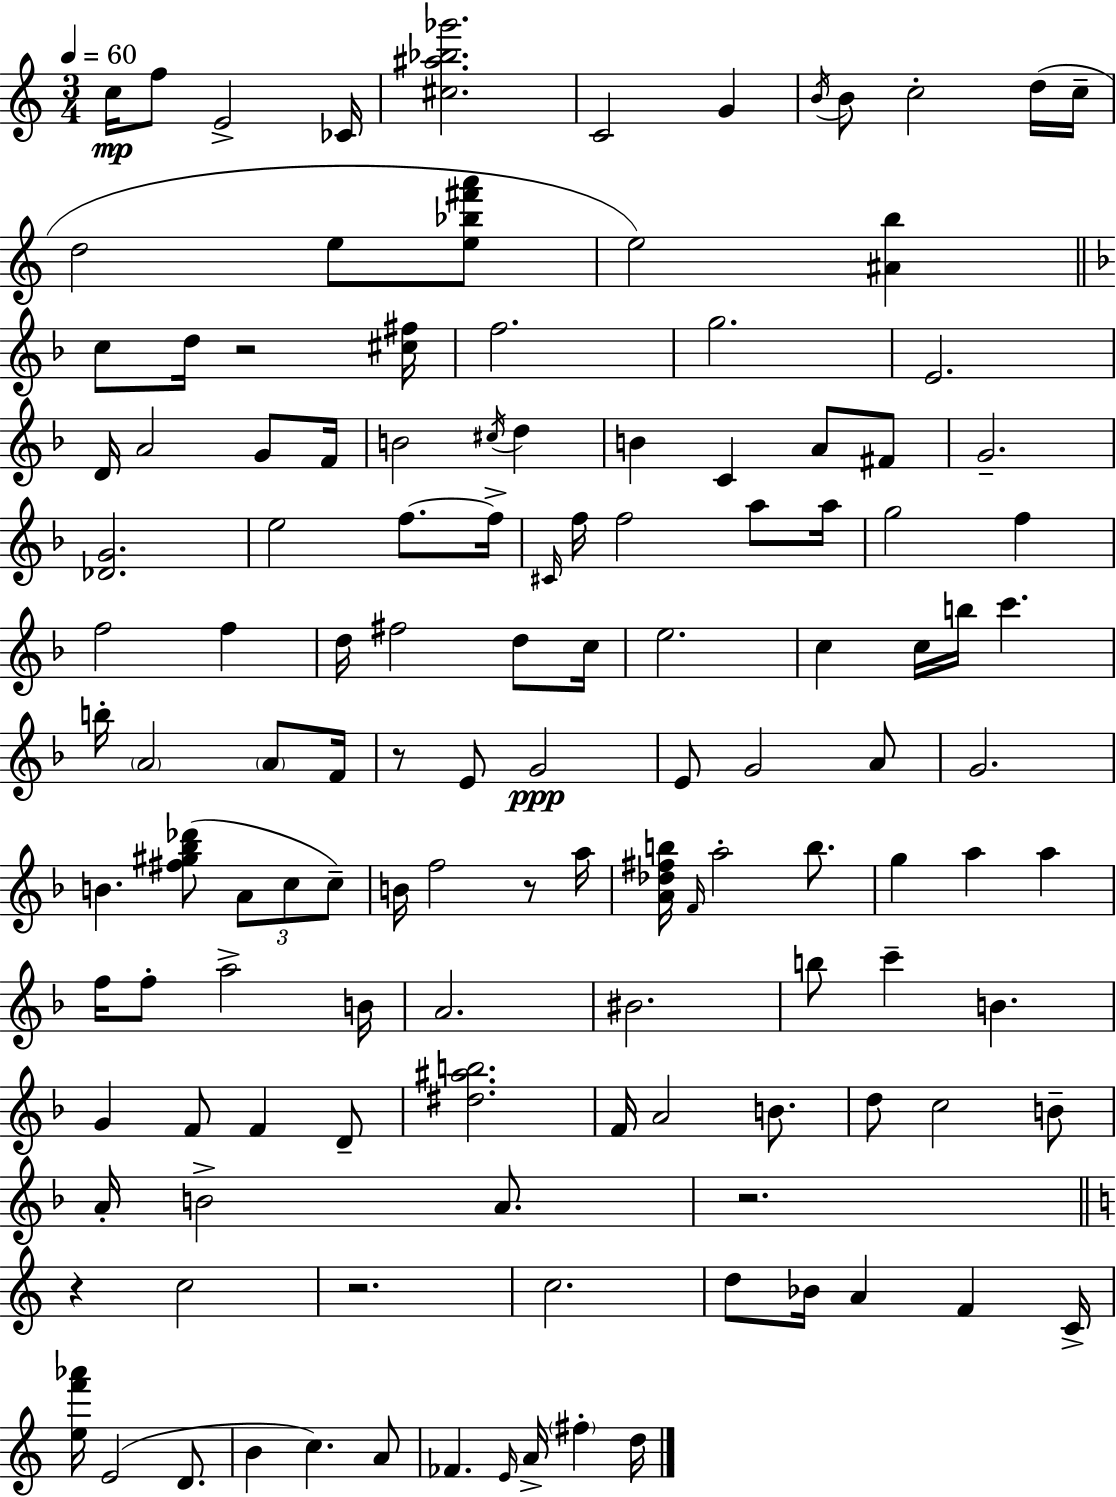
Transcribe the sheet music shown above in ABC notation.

X:1
T:
M:3/4
L:1/8
Q:1/4=60
K:C
!mp!c/2 f !accent!E4 _C/2 | [^c^a_b_g']6 | C4 G2 | {/B/2} B .c4 (d/2 !tenuto!c/2 |
d4 e [e_b^f'a'] | e4) [^Ab]2 ||
K:F
c d/2 z4 [^c^f]/2 | f6 | g6 | E6 |
D/2 A4 G F/2 | =B4 {/^c/2} d2 | =B2 C2 A ^F | !tenuto!G6 |
[_DG]6 | e4 f3/2- !accent!f/2 | {^C/2} f/2 f4 a a/2 | g4 f2 |
f4 f2 | d/2 ^f4 d c/2 | e6 | c2 c/2 =b/2 c'3 |
.=b/2 A4 A F/2 | z E !ppp!G4 | E G4 A | G6 |
=B3 ([^f^g_b_d'] (3A c !tenuto!c) | =B/2 f4 z a/2 | [A_d^f=b]/2 {=F/2} .a4 =b3/2 | g2 a2 a2 |
f/2 .f !accent!a4 =B/2 | A6 | ^B6 | =b !tenuto!c'2 =B3 |
G2 F F2 !tenuto!D | [^d^a=b]6 | F/2 A4 =B3/2 | d c4 !tenuto!=B |
.A/2 !accent!=B4 A3/2 | z6 ||
K:Am
z2 c4 | z6 | c6 | d _B/2 A2 F2 !accent!C/2 |
[ef'_a']/2 (E4 D3/2 | B2 c3) A | _F3 {E/2} !accent!A/2 .^f2 d/2 |]